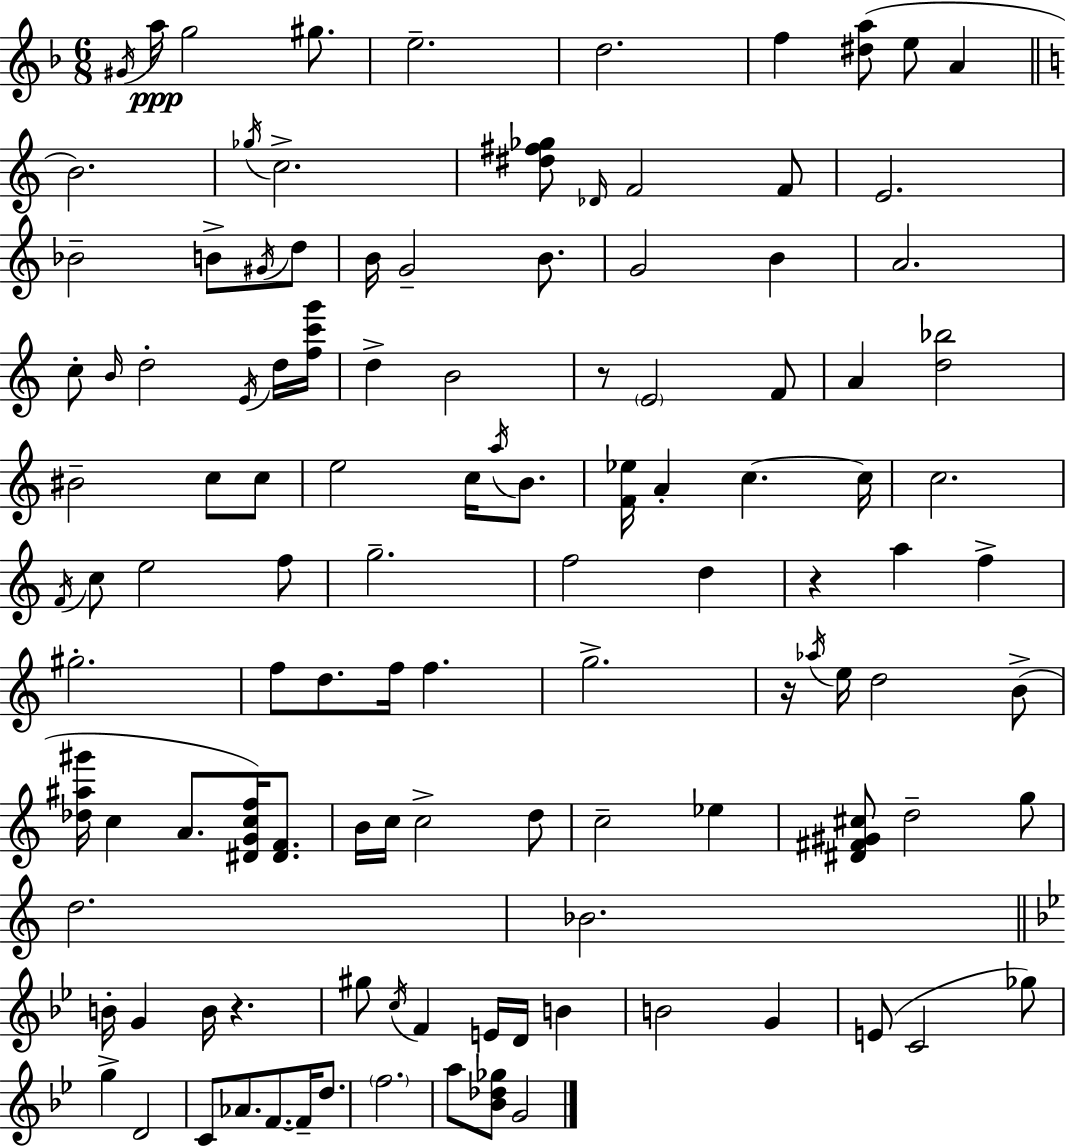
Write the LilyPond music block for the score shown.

{
  \clef treble
  \numericTimeSignature
  \time 6/8
  \key f \major
  \acciaccatura { gis'16 }\ppp a''16 g''2 gis''8. | e''2.-- | d''2. | f''4 <dis'' a''>8( e''8 a'4 | \break \bar "||" \break \key c \major b'2.) | \acciaccatura { ges''16 } c''2.-> | <dis'' fis'' ges''>8 \grace { des'16 } f'2 f'8 | e'2. | \break bes'2-- b'8-> \acciaccatura { gis'16 } d''8 | b'16 g'2-- b'8. | g'2 b'4 | a'2. | \break c''8-. \grace { b'16 } d''2-. \acciaccatura { e'16 } d''16 <f'' c''' g'''>16 | d''4-> b'2 | r8 \parenthesize e'2 f'8 | a'4 <d'' bes''>2 | \break bis'2-- c''8 c''8 | e''2 c''16 \acciaccatura { a''16 } b'8. | <f' ees''>16 a'4-. c''4.~ c''16 | c''2. | \break \acciaccatura { f'16 } c''8 e''2 f''8 | g''2.-- | f''2 d''4 | r4 a''4 f''4-> | \break gis''2.-. | f''8 d''8. f''16 f''4. | g''2.-> | r16 \acciaccatura { aes''16 } e''16 d''2 b'8->( | \break <des'' ais'' gis'''>16 c''4 a'8. <dis' g' c'' f''>16) <dis' f'>8. | b'16 c''16 c''2-> d''8 | c''2-- ees''4 | <dis' fis' gis' cis''>8 d''2-- g''8 | \break d''2. | bes'2. | \bar "||" \break \key bes \major b'16-. g'4 b'16 r4. | gis''8 \acciaccatura { c''16 } f'4 e'16 d'16 b'4 | b'2 g'4 | e'8( c'2 ges''8) | \break g''4-> d'2 | c'8 aes'8. f'8.~ f'16-- d''8. | \parenthesize f''2. | a''8 <bes' des'' ges''>8 g'2 | \break \bar "|."
}